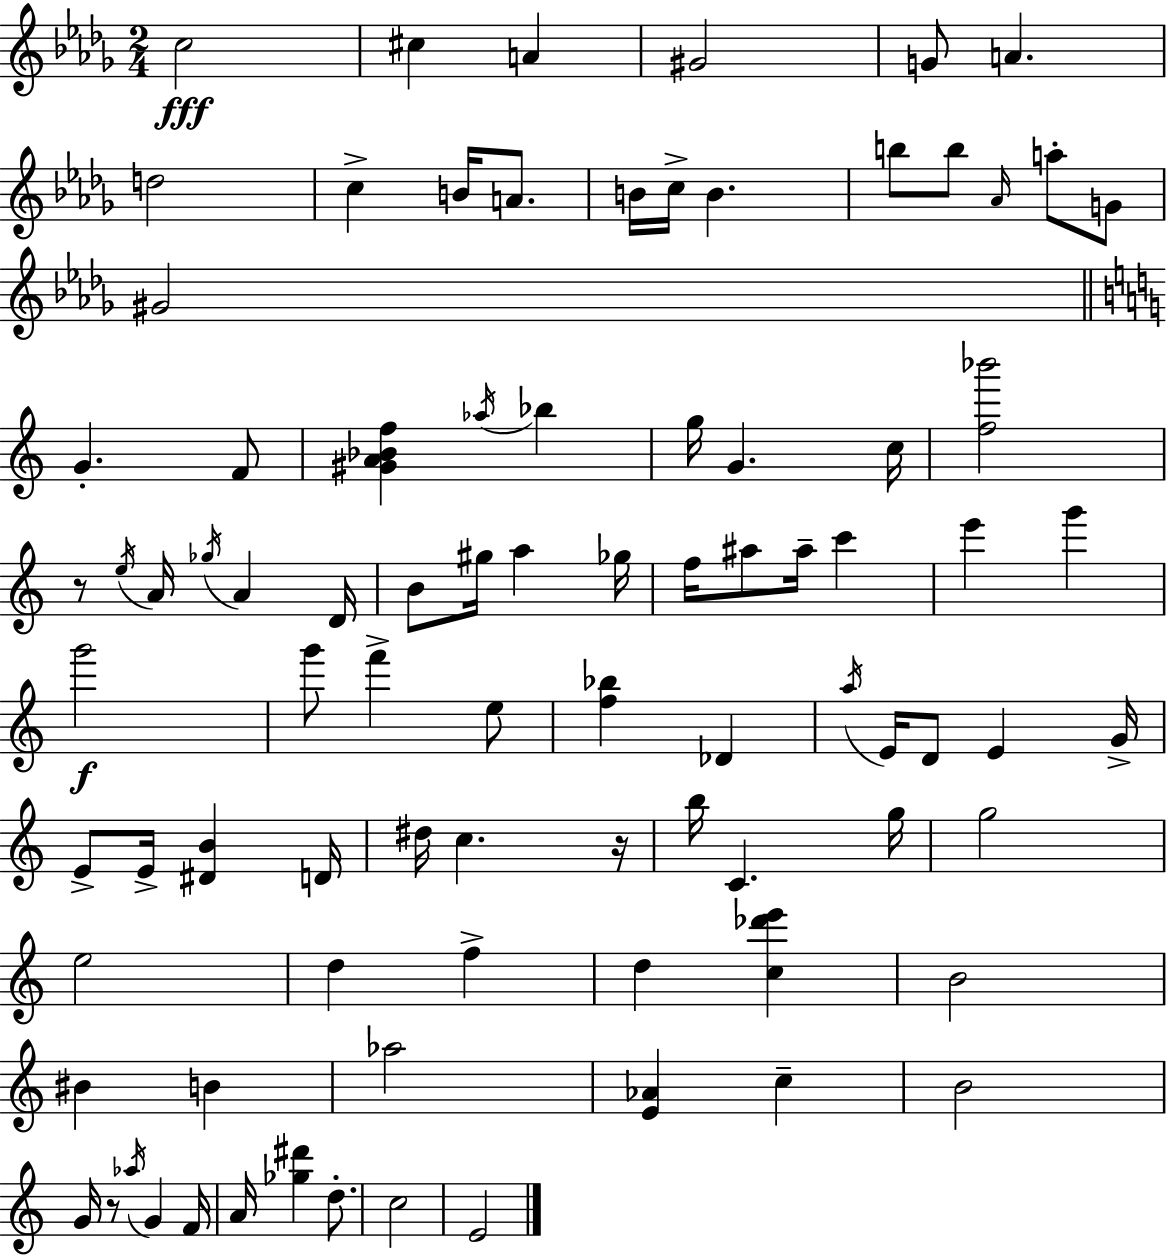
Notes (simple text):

C5/h C#5/q A4/q G#4/h G4/e A4/q. D5/h C5/q B4/s A4/e. B4/s C5/s B4/q. B5/e B5/e {Ab4/s} A5/e G4/e G#4/h G4/q. F4/e [G#4,A4,Bb4,F5]/q {Ab5/s} Bb5/q G5/s G4/q. C5/s [F5,Bb6]/h R/e {E5/s} A4/s {Gb5/s} A4/q D4/s B4/e G#5/s A5/q Gb5/s F5/s A#5/e A#5/s C6/q E6/q G6/q G6/h G6/e F6/q E5/e [F5,Bb5]/q Db4/q {A5/s} E4/s D4/e E4/q G4/s E4/e E4/s [D#4,B4]/q D4/s D#5/s C5/q. R/s B5/s C4/q. G5/s G5/h E5/h D5/q F5/q D5/q [C5,Db6,E6]/q B4/h B#4/q B4/q Ab5/h [E4,Ab4]/q C5/q B4/h G4/s R/e {Ab5/s} G4/q F4/s A4/s [Gb5,D#6]/q D5/e. C5/h E4/h